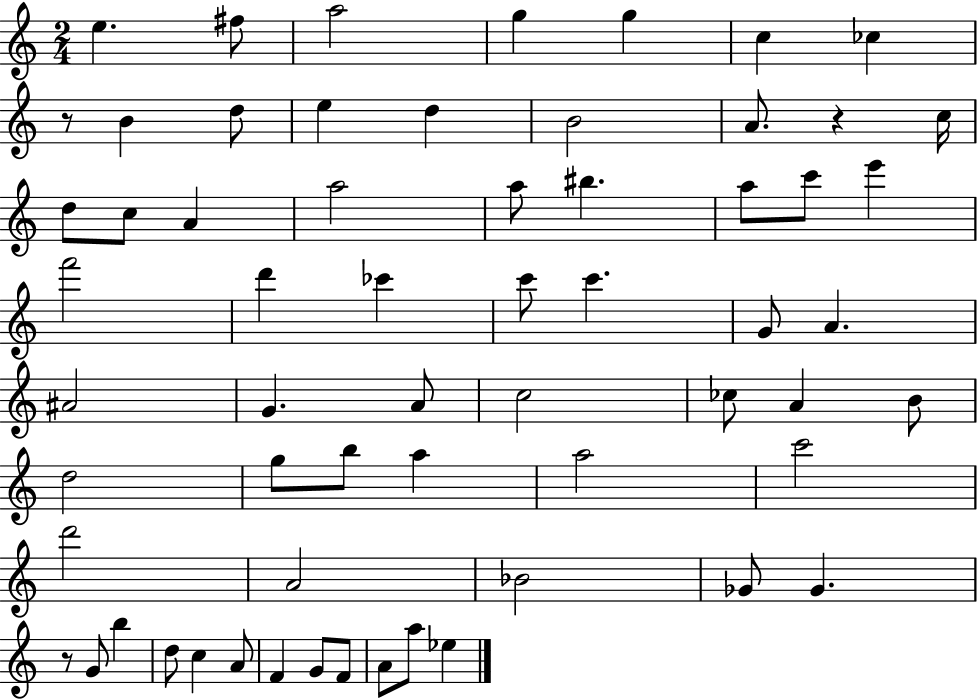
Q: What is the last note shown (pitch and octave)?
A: Eb5